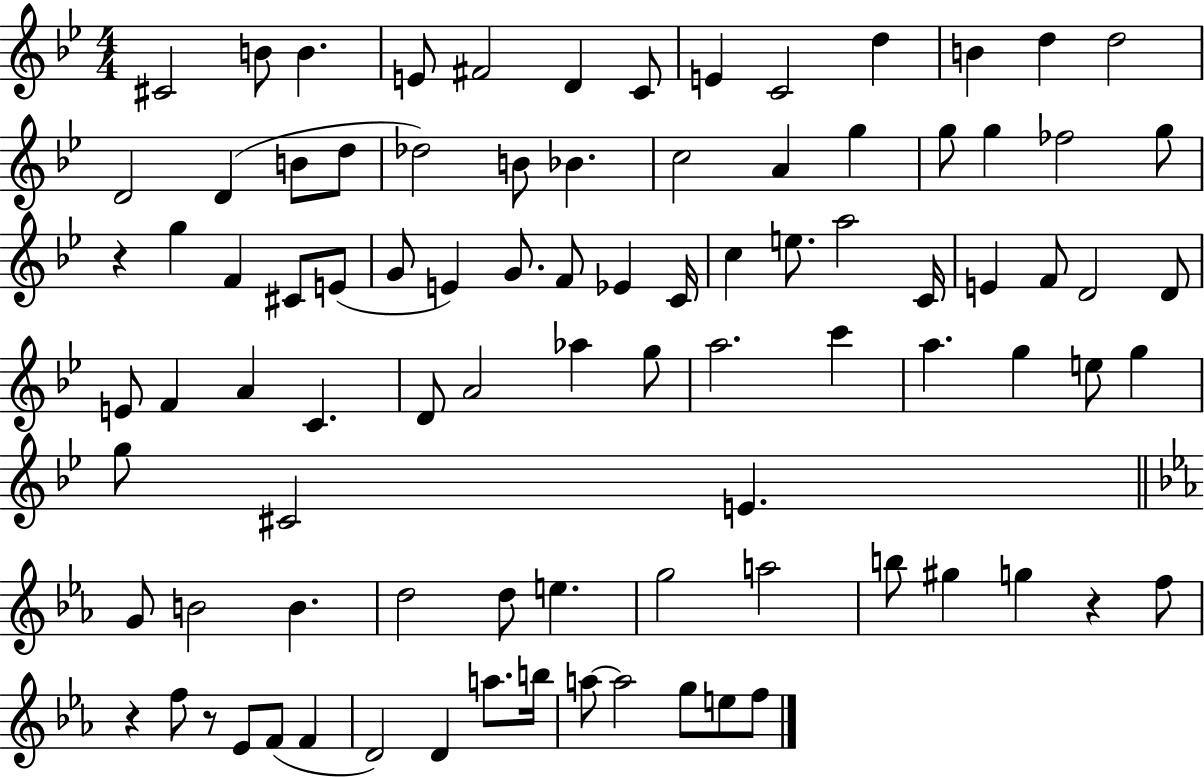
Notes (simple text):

C#4/h B4/e B4/q. E4/e F#4/h D4/q C4/e E4/q C4/h D5/q B4/q D5/q D5/h D4/h D4/q B4/e D5/e Db5/h B4/e Bb4/q. C5/h A4/q G5/q G5/e G5/q Fb5/h G5/e R/q G5/q F4/q C#4/e E4/e G4/e E4/q G4/e. F4/e Eb4/q C4/s C5/q E5/e. A5/h C4/s E4/q F4/e D4/h D4/e E4/e F4/q A4/q C4/q. D4/e A4/h Ab5/q G5/e A5/h. C6/q A5/q. G5/q E5/e G5/q G5/e C#4/h E4/q. G4/e B4/h B4/q. D5/h D5/e E5/q. G5/h A5/h B5/e G#5/q G5/q R/q F5/e R/q F5/e R/e Eb4/e F4/e F4/q D4/h D4/q A5/e. B5/s A5/e A5/h G5/e E5/e F5/e